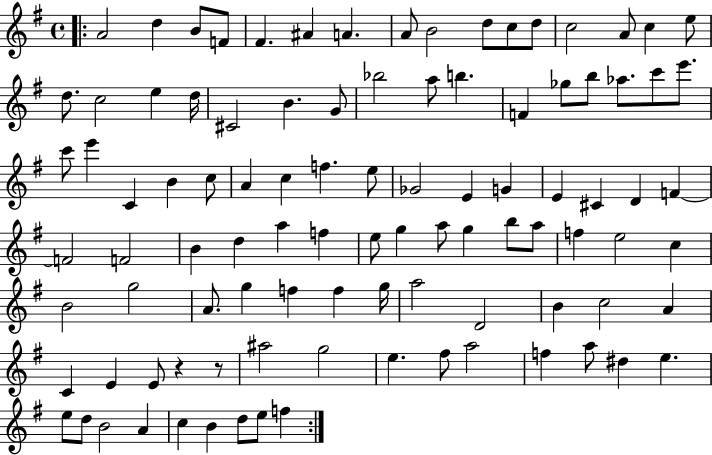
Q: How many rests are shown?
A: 2